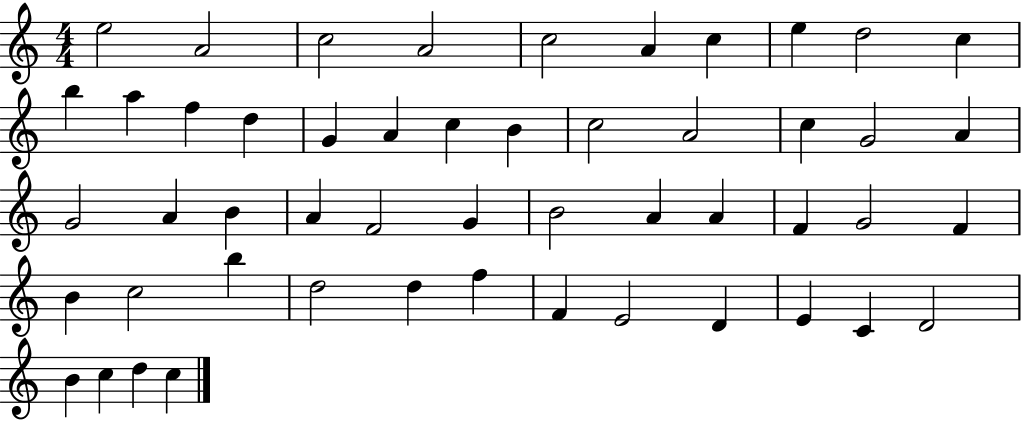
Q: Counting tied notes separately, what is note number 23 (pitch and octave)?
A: A4